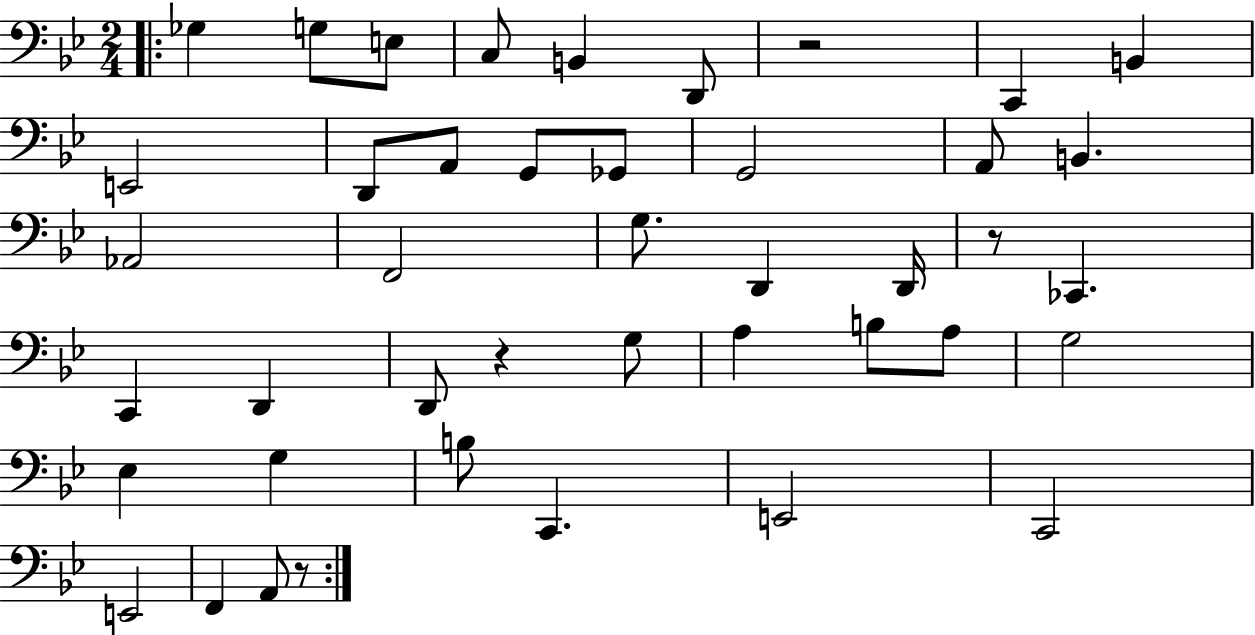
{
  \clef bass
  \numericTimeSignature
  \time 2/4
  \key bes \major
  \repeat volta 2 { \bar ".|:" ges4 g8 e8 | c8 b,4 d,8 | r2 | c,4 b,4 | \break e,2 | d,8 a,8 g,8 ges,8 | g,2 | a,8 b,4. | \break aes,2 | f,2 | g8. d,4 d,16 | r8 ces,4. | \break c,4 d,4 | d,8 r4 g8 | a4 b8 a8 | g2 | \break ees4 g4 | b8 c,4. | e,2 | c,2 | \break e,2 | f,4 a,8 r8 | }
}